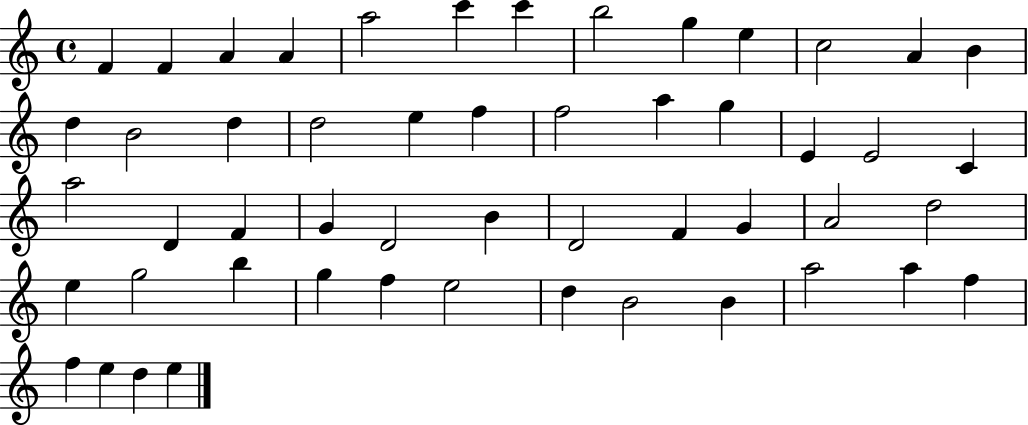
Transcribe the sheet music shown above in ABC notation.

X:1
T:
M:C
L:1/8
K:C
F2 F2 A2 A2 | a4 c'2 c'2 | b4 g2 e2 | c4 A2 B2 |
d2 B4 d2 | d4 e2 f2 | f4 a2 g2 | E2 E4 C2 |
a4 D2 F2 | G2 D4 B2 | D4 F2 G2 | A4 d4 |
e2 g4 b2 | g2 f2 e4 | d2 B4 B2 | a4 a2 f2 |
f2 e2 d2 e2 |]